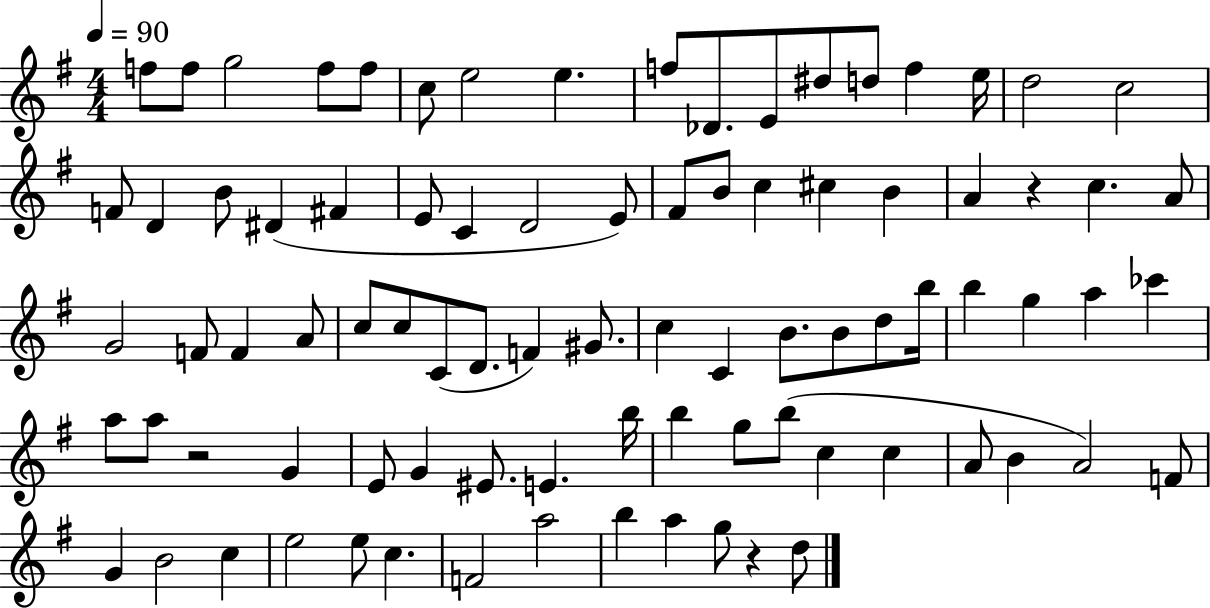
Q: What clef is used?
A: treble